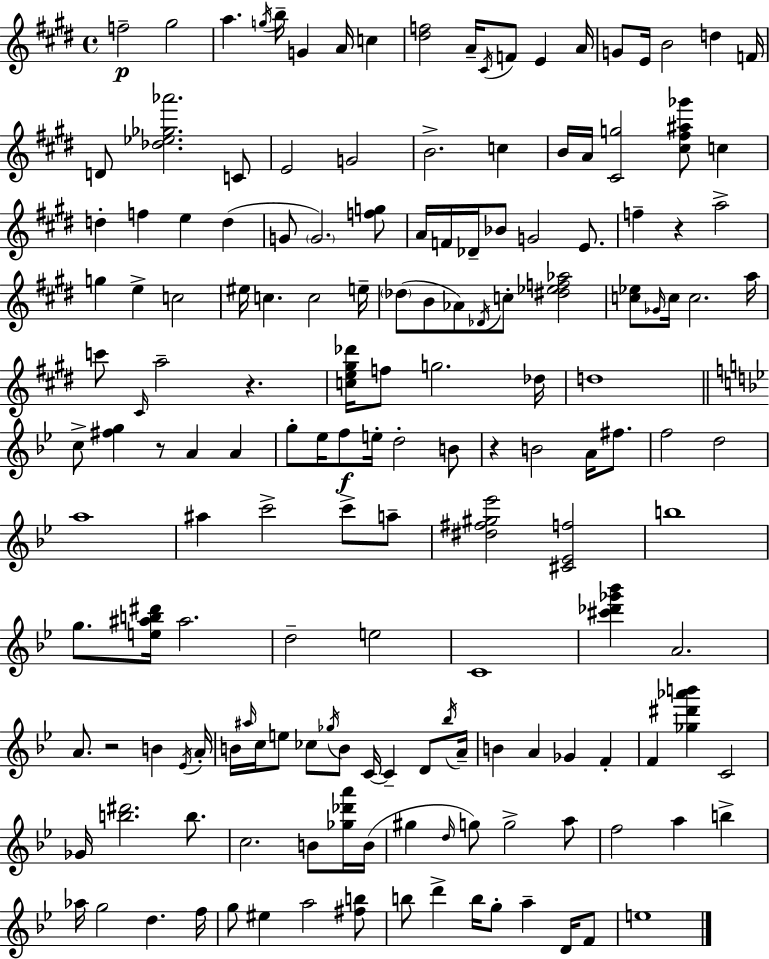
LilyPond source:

{
  \clef treble
  \time 4/4
  \defaultTimeSignature
  \key e \major
  f''2--\p gis''2 | a''4. \acciaccatura { g''16 } b''16-- g'4 a'16 c''4 | <dis'' f''>2 a'16-- \acciaccatura { cis'16 } f'8 e'4 a'16 | g'8 e'16 b'2 d''4 f'16 | \break d'8 <des'' ees'' ges'' aes'''>2. c'8 | e'2 g'2 | b'2.-> c''4 | b'16 a'16 <cis' g''>2 <cis'' fis'' ais'' ges'''>8 c''4 | \break d''4-. f''4 e''4 d''4( | g'8 \parenthesize g'2.) <f'' g''>8 | a'16 f'16 des'16-- bes'8 g'2 e'8. | f''4-- r4 a''2-> | \break g''4 e''4-> c''2 | eis''16 c''4. c''2 e''16-- | \parenthesize des''8( b'8 aes'8) \acciaccatura { des'16 } c''8-. <dis'' ees'' f'' aes''>2 | <c'' ees''>8 \grace { ges'16 } c''16 c''2. a''16 | \break c'''8 \grace { cis'16 } a''2-- r4. | <c'' e'' gis'' des'''>16 f''8 g''2. des''16 | d''1 | \bar "||" \break \key bes \major c''8-> <fis'' g''>4 r8 a'4 a'4 | g''8-. ees''16 f''8\f e''16-. d''2-. b'8 | r4 b'2 a'16 fis''8. | f''2 d''2 | \break a''1 | ais''4 c'''2-> c'''8-> a''8-- | <dis'' fis'' gis'' ees'''>2 <cis' ees' f''>2 | b''1 | \break g''8. <e'' ais'' b'' dis'''>16 ais''2. | d''2-- e''2 | c'1 | <cis''' des''' ges''' bes'''>4 a'2. | \break a'8. r2 b'4 \acciaccatura { ees'16 } a'16-. | b'16 \grace { ais''16 } c''16 e''8 ces''8 \acciaccatura { ges''16 } b'8 c'16~ c'4-- d'8 \acciaccatura { bes''16 } a'16-- | b'4 a'4 ges'4 f'4-. | f'4 <ges'' dis''' aes''' b'''>4 c'2 | \break ges'16 <b'' dis'''>2. b''8. | c''2. b'8 <ges'' des''' a'''>16 b'16( | gis''4 \grace { d''16 }) g''8 g''2-> a''8 | f''2 a''4 b''4-> | \break aes''16 g''2 d''4. f''16 | g''8 eis''4 a''2 <fis'' b''>8 | b''8 d'''4-> b''16 g''8-. a''4-- d'16 f'8 | e''1 | \break \bar "|."
}